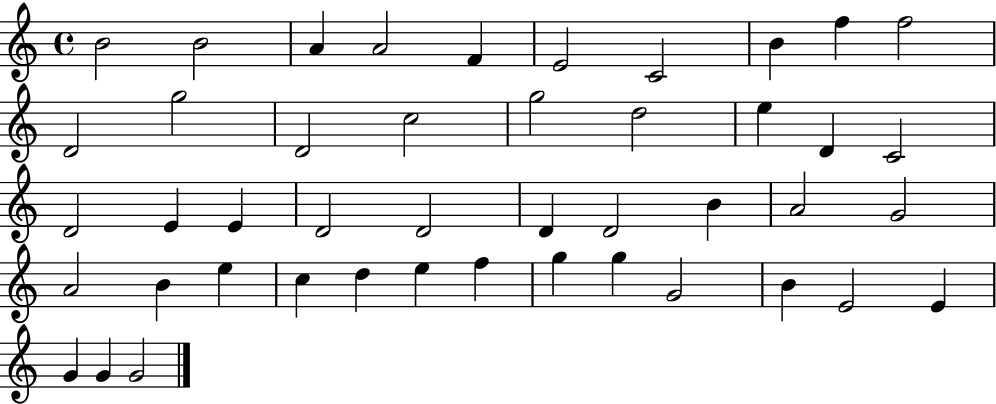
{
  \clef treble
  \time 4/4
  \defaultTimeSignature
  \key c \major
  b'2 b'2 | a'4 a'2 f'4 | e'2 c'2 | b'4 f''4 f''2 | \break d'2 g''2 | d'2 c''2 | g''2 d''2 | e''4 d'4 c'2 | \break d'2 e'4 e'4 | d'2 d'2 | d'4 d'2 b'4 | a'2 g'2 | \break a'2 b'4 e''4 | c''4 d''4 e''4 f''4 | g''4 g''4 g'2 | b'4 e'2 e'4 | \break g'4 g'4 g'2 | \bar "|."
}